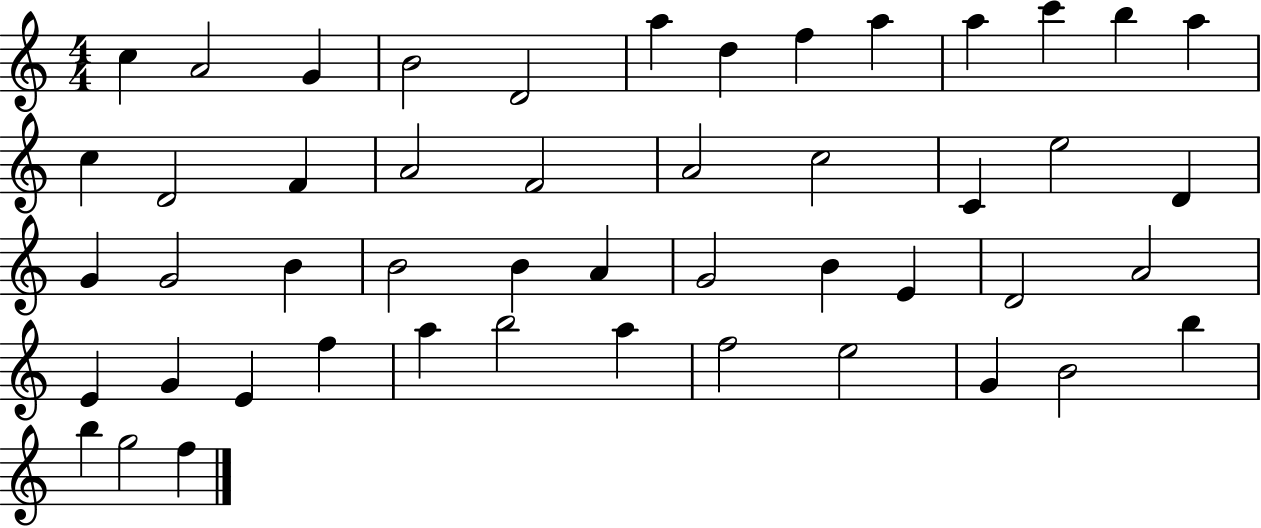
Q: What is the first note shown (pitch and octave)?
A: C5